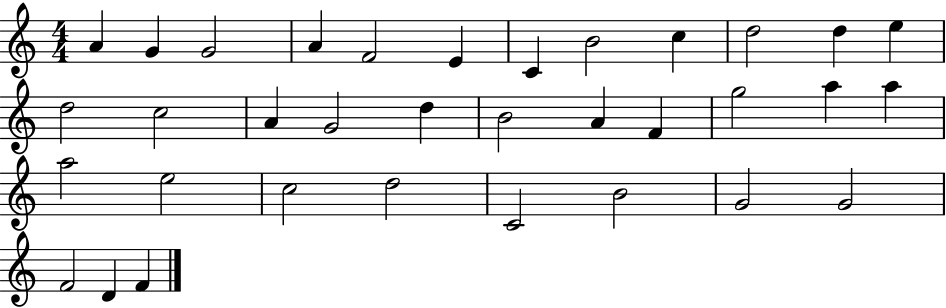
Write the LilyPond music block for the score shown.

{
  \clef treble
  \numericTimeSignature
  \time 4/4
  \key c \major
  a'4 g'4 g'2 | a'4 f'2 e'4 | c'4 b'2 c''4 | d''2 d''4 e''4 | \break d''2 c''2 | a'4 g'2 d''4 | b'2 a'4 f'4 | g''2 a''4 a''4 | \break a''2 e''2 | c''2 d''2 | c'2 b'2 | g'2 g'2 | \break f'2 d'4 f'4 | \bar "|."
}